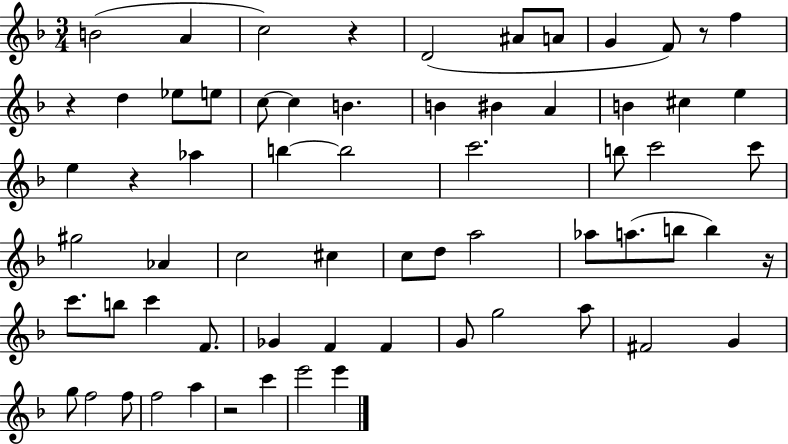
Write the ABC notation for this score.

X:1
T:
M:3/4
L:1/8
K:F
(=B4 A2 | c4) z2 | (D4 ^A =A | G2 F) z f2 |
z2 d2 _e =e | c- c2 =B3 | =B2 ^B2 A2 | =B2 ^c2 e2 |
e2 z2 _a2 | =b2- =b4 | c'6 | =b c'4 c' |
^g4 _A2 | c4 ^c2 | c d a4 | _a (=a3/2 =b =b2) z/2 |
c'3/2 =b c'2 F3/2 | _G2 F2 F2 | G g4 a | ^F4 G2 |
g f4 f | f4 a2 | z4 c'2 | e'4 e'2 |]